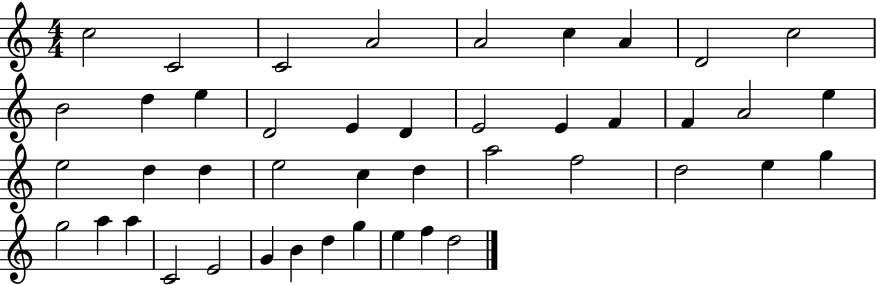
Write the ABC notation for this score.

X:1
T:
M:4/4
L:1/8
K:C
c4 C4 | C4 A4 | A4 c2 A2 | D4 c4 |
B4 d2 e2 | D4 E2 D2 | E4 E2 F2 | F2 A4 e2 |
e4 d2 d2 | e4 c2 d2 | a4 f4 | d4 e2 g2 |
g4 a2 a2 | C4 E4 | G2 B2 d2 g2 | e2 f2 d4 |]